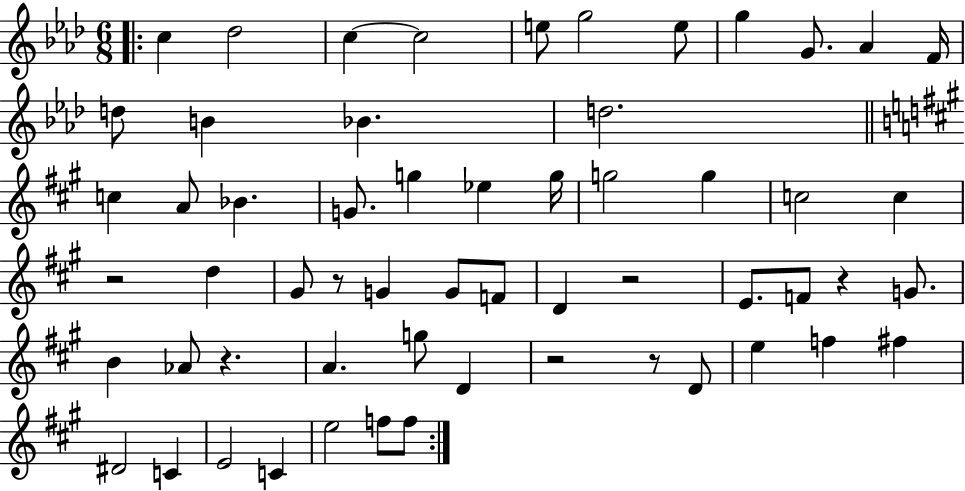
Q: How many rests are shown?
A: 7